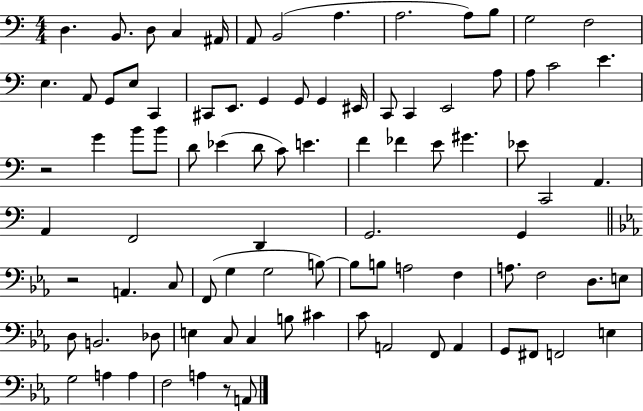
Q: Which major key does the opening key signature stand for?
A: C major